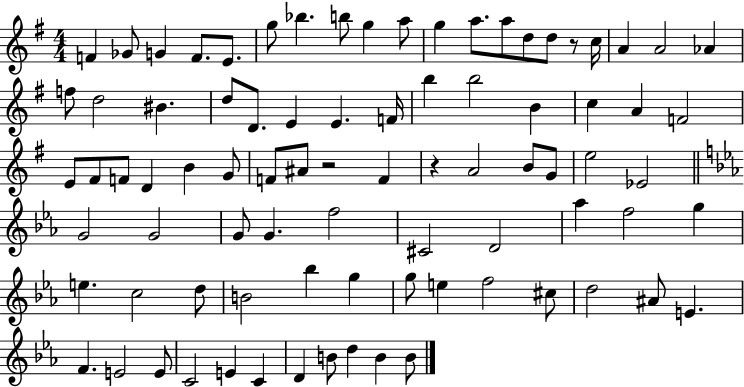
X:1
T:
M:4/4
L:1/8
K:G
=F2 _G =G2 =F3/2 E3/2 | g _b3 =b g2 a | g2 a3/2 a d d z c/2 | A2 A4 _A2 |
=f d4 ^B3 | d D3/2 E2 E3 =F/2 | b2 b4 B2 | c2 A2 =F4 |
E F =F D2 B2 G | =F ^A z4 =F2 | z2 A4 B G | e4 _E4 ||
K:Eb
G4 G4 | G G3 f4 | ^C4 D4 | a2 f4 g2 |
=e3 c4 d | =B4 _b2 g2 | g =e2 f4 ^c | d4 ^A =E3 |
F3 =E4 =E | C4 =E2 C2 | D2 =B d2 =B2 =B |]